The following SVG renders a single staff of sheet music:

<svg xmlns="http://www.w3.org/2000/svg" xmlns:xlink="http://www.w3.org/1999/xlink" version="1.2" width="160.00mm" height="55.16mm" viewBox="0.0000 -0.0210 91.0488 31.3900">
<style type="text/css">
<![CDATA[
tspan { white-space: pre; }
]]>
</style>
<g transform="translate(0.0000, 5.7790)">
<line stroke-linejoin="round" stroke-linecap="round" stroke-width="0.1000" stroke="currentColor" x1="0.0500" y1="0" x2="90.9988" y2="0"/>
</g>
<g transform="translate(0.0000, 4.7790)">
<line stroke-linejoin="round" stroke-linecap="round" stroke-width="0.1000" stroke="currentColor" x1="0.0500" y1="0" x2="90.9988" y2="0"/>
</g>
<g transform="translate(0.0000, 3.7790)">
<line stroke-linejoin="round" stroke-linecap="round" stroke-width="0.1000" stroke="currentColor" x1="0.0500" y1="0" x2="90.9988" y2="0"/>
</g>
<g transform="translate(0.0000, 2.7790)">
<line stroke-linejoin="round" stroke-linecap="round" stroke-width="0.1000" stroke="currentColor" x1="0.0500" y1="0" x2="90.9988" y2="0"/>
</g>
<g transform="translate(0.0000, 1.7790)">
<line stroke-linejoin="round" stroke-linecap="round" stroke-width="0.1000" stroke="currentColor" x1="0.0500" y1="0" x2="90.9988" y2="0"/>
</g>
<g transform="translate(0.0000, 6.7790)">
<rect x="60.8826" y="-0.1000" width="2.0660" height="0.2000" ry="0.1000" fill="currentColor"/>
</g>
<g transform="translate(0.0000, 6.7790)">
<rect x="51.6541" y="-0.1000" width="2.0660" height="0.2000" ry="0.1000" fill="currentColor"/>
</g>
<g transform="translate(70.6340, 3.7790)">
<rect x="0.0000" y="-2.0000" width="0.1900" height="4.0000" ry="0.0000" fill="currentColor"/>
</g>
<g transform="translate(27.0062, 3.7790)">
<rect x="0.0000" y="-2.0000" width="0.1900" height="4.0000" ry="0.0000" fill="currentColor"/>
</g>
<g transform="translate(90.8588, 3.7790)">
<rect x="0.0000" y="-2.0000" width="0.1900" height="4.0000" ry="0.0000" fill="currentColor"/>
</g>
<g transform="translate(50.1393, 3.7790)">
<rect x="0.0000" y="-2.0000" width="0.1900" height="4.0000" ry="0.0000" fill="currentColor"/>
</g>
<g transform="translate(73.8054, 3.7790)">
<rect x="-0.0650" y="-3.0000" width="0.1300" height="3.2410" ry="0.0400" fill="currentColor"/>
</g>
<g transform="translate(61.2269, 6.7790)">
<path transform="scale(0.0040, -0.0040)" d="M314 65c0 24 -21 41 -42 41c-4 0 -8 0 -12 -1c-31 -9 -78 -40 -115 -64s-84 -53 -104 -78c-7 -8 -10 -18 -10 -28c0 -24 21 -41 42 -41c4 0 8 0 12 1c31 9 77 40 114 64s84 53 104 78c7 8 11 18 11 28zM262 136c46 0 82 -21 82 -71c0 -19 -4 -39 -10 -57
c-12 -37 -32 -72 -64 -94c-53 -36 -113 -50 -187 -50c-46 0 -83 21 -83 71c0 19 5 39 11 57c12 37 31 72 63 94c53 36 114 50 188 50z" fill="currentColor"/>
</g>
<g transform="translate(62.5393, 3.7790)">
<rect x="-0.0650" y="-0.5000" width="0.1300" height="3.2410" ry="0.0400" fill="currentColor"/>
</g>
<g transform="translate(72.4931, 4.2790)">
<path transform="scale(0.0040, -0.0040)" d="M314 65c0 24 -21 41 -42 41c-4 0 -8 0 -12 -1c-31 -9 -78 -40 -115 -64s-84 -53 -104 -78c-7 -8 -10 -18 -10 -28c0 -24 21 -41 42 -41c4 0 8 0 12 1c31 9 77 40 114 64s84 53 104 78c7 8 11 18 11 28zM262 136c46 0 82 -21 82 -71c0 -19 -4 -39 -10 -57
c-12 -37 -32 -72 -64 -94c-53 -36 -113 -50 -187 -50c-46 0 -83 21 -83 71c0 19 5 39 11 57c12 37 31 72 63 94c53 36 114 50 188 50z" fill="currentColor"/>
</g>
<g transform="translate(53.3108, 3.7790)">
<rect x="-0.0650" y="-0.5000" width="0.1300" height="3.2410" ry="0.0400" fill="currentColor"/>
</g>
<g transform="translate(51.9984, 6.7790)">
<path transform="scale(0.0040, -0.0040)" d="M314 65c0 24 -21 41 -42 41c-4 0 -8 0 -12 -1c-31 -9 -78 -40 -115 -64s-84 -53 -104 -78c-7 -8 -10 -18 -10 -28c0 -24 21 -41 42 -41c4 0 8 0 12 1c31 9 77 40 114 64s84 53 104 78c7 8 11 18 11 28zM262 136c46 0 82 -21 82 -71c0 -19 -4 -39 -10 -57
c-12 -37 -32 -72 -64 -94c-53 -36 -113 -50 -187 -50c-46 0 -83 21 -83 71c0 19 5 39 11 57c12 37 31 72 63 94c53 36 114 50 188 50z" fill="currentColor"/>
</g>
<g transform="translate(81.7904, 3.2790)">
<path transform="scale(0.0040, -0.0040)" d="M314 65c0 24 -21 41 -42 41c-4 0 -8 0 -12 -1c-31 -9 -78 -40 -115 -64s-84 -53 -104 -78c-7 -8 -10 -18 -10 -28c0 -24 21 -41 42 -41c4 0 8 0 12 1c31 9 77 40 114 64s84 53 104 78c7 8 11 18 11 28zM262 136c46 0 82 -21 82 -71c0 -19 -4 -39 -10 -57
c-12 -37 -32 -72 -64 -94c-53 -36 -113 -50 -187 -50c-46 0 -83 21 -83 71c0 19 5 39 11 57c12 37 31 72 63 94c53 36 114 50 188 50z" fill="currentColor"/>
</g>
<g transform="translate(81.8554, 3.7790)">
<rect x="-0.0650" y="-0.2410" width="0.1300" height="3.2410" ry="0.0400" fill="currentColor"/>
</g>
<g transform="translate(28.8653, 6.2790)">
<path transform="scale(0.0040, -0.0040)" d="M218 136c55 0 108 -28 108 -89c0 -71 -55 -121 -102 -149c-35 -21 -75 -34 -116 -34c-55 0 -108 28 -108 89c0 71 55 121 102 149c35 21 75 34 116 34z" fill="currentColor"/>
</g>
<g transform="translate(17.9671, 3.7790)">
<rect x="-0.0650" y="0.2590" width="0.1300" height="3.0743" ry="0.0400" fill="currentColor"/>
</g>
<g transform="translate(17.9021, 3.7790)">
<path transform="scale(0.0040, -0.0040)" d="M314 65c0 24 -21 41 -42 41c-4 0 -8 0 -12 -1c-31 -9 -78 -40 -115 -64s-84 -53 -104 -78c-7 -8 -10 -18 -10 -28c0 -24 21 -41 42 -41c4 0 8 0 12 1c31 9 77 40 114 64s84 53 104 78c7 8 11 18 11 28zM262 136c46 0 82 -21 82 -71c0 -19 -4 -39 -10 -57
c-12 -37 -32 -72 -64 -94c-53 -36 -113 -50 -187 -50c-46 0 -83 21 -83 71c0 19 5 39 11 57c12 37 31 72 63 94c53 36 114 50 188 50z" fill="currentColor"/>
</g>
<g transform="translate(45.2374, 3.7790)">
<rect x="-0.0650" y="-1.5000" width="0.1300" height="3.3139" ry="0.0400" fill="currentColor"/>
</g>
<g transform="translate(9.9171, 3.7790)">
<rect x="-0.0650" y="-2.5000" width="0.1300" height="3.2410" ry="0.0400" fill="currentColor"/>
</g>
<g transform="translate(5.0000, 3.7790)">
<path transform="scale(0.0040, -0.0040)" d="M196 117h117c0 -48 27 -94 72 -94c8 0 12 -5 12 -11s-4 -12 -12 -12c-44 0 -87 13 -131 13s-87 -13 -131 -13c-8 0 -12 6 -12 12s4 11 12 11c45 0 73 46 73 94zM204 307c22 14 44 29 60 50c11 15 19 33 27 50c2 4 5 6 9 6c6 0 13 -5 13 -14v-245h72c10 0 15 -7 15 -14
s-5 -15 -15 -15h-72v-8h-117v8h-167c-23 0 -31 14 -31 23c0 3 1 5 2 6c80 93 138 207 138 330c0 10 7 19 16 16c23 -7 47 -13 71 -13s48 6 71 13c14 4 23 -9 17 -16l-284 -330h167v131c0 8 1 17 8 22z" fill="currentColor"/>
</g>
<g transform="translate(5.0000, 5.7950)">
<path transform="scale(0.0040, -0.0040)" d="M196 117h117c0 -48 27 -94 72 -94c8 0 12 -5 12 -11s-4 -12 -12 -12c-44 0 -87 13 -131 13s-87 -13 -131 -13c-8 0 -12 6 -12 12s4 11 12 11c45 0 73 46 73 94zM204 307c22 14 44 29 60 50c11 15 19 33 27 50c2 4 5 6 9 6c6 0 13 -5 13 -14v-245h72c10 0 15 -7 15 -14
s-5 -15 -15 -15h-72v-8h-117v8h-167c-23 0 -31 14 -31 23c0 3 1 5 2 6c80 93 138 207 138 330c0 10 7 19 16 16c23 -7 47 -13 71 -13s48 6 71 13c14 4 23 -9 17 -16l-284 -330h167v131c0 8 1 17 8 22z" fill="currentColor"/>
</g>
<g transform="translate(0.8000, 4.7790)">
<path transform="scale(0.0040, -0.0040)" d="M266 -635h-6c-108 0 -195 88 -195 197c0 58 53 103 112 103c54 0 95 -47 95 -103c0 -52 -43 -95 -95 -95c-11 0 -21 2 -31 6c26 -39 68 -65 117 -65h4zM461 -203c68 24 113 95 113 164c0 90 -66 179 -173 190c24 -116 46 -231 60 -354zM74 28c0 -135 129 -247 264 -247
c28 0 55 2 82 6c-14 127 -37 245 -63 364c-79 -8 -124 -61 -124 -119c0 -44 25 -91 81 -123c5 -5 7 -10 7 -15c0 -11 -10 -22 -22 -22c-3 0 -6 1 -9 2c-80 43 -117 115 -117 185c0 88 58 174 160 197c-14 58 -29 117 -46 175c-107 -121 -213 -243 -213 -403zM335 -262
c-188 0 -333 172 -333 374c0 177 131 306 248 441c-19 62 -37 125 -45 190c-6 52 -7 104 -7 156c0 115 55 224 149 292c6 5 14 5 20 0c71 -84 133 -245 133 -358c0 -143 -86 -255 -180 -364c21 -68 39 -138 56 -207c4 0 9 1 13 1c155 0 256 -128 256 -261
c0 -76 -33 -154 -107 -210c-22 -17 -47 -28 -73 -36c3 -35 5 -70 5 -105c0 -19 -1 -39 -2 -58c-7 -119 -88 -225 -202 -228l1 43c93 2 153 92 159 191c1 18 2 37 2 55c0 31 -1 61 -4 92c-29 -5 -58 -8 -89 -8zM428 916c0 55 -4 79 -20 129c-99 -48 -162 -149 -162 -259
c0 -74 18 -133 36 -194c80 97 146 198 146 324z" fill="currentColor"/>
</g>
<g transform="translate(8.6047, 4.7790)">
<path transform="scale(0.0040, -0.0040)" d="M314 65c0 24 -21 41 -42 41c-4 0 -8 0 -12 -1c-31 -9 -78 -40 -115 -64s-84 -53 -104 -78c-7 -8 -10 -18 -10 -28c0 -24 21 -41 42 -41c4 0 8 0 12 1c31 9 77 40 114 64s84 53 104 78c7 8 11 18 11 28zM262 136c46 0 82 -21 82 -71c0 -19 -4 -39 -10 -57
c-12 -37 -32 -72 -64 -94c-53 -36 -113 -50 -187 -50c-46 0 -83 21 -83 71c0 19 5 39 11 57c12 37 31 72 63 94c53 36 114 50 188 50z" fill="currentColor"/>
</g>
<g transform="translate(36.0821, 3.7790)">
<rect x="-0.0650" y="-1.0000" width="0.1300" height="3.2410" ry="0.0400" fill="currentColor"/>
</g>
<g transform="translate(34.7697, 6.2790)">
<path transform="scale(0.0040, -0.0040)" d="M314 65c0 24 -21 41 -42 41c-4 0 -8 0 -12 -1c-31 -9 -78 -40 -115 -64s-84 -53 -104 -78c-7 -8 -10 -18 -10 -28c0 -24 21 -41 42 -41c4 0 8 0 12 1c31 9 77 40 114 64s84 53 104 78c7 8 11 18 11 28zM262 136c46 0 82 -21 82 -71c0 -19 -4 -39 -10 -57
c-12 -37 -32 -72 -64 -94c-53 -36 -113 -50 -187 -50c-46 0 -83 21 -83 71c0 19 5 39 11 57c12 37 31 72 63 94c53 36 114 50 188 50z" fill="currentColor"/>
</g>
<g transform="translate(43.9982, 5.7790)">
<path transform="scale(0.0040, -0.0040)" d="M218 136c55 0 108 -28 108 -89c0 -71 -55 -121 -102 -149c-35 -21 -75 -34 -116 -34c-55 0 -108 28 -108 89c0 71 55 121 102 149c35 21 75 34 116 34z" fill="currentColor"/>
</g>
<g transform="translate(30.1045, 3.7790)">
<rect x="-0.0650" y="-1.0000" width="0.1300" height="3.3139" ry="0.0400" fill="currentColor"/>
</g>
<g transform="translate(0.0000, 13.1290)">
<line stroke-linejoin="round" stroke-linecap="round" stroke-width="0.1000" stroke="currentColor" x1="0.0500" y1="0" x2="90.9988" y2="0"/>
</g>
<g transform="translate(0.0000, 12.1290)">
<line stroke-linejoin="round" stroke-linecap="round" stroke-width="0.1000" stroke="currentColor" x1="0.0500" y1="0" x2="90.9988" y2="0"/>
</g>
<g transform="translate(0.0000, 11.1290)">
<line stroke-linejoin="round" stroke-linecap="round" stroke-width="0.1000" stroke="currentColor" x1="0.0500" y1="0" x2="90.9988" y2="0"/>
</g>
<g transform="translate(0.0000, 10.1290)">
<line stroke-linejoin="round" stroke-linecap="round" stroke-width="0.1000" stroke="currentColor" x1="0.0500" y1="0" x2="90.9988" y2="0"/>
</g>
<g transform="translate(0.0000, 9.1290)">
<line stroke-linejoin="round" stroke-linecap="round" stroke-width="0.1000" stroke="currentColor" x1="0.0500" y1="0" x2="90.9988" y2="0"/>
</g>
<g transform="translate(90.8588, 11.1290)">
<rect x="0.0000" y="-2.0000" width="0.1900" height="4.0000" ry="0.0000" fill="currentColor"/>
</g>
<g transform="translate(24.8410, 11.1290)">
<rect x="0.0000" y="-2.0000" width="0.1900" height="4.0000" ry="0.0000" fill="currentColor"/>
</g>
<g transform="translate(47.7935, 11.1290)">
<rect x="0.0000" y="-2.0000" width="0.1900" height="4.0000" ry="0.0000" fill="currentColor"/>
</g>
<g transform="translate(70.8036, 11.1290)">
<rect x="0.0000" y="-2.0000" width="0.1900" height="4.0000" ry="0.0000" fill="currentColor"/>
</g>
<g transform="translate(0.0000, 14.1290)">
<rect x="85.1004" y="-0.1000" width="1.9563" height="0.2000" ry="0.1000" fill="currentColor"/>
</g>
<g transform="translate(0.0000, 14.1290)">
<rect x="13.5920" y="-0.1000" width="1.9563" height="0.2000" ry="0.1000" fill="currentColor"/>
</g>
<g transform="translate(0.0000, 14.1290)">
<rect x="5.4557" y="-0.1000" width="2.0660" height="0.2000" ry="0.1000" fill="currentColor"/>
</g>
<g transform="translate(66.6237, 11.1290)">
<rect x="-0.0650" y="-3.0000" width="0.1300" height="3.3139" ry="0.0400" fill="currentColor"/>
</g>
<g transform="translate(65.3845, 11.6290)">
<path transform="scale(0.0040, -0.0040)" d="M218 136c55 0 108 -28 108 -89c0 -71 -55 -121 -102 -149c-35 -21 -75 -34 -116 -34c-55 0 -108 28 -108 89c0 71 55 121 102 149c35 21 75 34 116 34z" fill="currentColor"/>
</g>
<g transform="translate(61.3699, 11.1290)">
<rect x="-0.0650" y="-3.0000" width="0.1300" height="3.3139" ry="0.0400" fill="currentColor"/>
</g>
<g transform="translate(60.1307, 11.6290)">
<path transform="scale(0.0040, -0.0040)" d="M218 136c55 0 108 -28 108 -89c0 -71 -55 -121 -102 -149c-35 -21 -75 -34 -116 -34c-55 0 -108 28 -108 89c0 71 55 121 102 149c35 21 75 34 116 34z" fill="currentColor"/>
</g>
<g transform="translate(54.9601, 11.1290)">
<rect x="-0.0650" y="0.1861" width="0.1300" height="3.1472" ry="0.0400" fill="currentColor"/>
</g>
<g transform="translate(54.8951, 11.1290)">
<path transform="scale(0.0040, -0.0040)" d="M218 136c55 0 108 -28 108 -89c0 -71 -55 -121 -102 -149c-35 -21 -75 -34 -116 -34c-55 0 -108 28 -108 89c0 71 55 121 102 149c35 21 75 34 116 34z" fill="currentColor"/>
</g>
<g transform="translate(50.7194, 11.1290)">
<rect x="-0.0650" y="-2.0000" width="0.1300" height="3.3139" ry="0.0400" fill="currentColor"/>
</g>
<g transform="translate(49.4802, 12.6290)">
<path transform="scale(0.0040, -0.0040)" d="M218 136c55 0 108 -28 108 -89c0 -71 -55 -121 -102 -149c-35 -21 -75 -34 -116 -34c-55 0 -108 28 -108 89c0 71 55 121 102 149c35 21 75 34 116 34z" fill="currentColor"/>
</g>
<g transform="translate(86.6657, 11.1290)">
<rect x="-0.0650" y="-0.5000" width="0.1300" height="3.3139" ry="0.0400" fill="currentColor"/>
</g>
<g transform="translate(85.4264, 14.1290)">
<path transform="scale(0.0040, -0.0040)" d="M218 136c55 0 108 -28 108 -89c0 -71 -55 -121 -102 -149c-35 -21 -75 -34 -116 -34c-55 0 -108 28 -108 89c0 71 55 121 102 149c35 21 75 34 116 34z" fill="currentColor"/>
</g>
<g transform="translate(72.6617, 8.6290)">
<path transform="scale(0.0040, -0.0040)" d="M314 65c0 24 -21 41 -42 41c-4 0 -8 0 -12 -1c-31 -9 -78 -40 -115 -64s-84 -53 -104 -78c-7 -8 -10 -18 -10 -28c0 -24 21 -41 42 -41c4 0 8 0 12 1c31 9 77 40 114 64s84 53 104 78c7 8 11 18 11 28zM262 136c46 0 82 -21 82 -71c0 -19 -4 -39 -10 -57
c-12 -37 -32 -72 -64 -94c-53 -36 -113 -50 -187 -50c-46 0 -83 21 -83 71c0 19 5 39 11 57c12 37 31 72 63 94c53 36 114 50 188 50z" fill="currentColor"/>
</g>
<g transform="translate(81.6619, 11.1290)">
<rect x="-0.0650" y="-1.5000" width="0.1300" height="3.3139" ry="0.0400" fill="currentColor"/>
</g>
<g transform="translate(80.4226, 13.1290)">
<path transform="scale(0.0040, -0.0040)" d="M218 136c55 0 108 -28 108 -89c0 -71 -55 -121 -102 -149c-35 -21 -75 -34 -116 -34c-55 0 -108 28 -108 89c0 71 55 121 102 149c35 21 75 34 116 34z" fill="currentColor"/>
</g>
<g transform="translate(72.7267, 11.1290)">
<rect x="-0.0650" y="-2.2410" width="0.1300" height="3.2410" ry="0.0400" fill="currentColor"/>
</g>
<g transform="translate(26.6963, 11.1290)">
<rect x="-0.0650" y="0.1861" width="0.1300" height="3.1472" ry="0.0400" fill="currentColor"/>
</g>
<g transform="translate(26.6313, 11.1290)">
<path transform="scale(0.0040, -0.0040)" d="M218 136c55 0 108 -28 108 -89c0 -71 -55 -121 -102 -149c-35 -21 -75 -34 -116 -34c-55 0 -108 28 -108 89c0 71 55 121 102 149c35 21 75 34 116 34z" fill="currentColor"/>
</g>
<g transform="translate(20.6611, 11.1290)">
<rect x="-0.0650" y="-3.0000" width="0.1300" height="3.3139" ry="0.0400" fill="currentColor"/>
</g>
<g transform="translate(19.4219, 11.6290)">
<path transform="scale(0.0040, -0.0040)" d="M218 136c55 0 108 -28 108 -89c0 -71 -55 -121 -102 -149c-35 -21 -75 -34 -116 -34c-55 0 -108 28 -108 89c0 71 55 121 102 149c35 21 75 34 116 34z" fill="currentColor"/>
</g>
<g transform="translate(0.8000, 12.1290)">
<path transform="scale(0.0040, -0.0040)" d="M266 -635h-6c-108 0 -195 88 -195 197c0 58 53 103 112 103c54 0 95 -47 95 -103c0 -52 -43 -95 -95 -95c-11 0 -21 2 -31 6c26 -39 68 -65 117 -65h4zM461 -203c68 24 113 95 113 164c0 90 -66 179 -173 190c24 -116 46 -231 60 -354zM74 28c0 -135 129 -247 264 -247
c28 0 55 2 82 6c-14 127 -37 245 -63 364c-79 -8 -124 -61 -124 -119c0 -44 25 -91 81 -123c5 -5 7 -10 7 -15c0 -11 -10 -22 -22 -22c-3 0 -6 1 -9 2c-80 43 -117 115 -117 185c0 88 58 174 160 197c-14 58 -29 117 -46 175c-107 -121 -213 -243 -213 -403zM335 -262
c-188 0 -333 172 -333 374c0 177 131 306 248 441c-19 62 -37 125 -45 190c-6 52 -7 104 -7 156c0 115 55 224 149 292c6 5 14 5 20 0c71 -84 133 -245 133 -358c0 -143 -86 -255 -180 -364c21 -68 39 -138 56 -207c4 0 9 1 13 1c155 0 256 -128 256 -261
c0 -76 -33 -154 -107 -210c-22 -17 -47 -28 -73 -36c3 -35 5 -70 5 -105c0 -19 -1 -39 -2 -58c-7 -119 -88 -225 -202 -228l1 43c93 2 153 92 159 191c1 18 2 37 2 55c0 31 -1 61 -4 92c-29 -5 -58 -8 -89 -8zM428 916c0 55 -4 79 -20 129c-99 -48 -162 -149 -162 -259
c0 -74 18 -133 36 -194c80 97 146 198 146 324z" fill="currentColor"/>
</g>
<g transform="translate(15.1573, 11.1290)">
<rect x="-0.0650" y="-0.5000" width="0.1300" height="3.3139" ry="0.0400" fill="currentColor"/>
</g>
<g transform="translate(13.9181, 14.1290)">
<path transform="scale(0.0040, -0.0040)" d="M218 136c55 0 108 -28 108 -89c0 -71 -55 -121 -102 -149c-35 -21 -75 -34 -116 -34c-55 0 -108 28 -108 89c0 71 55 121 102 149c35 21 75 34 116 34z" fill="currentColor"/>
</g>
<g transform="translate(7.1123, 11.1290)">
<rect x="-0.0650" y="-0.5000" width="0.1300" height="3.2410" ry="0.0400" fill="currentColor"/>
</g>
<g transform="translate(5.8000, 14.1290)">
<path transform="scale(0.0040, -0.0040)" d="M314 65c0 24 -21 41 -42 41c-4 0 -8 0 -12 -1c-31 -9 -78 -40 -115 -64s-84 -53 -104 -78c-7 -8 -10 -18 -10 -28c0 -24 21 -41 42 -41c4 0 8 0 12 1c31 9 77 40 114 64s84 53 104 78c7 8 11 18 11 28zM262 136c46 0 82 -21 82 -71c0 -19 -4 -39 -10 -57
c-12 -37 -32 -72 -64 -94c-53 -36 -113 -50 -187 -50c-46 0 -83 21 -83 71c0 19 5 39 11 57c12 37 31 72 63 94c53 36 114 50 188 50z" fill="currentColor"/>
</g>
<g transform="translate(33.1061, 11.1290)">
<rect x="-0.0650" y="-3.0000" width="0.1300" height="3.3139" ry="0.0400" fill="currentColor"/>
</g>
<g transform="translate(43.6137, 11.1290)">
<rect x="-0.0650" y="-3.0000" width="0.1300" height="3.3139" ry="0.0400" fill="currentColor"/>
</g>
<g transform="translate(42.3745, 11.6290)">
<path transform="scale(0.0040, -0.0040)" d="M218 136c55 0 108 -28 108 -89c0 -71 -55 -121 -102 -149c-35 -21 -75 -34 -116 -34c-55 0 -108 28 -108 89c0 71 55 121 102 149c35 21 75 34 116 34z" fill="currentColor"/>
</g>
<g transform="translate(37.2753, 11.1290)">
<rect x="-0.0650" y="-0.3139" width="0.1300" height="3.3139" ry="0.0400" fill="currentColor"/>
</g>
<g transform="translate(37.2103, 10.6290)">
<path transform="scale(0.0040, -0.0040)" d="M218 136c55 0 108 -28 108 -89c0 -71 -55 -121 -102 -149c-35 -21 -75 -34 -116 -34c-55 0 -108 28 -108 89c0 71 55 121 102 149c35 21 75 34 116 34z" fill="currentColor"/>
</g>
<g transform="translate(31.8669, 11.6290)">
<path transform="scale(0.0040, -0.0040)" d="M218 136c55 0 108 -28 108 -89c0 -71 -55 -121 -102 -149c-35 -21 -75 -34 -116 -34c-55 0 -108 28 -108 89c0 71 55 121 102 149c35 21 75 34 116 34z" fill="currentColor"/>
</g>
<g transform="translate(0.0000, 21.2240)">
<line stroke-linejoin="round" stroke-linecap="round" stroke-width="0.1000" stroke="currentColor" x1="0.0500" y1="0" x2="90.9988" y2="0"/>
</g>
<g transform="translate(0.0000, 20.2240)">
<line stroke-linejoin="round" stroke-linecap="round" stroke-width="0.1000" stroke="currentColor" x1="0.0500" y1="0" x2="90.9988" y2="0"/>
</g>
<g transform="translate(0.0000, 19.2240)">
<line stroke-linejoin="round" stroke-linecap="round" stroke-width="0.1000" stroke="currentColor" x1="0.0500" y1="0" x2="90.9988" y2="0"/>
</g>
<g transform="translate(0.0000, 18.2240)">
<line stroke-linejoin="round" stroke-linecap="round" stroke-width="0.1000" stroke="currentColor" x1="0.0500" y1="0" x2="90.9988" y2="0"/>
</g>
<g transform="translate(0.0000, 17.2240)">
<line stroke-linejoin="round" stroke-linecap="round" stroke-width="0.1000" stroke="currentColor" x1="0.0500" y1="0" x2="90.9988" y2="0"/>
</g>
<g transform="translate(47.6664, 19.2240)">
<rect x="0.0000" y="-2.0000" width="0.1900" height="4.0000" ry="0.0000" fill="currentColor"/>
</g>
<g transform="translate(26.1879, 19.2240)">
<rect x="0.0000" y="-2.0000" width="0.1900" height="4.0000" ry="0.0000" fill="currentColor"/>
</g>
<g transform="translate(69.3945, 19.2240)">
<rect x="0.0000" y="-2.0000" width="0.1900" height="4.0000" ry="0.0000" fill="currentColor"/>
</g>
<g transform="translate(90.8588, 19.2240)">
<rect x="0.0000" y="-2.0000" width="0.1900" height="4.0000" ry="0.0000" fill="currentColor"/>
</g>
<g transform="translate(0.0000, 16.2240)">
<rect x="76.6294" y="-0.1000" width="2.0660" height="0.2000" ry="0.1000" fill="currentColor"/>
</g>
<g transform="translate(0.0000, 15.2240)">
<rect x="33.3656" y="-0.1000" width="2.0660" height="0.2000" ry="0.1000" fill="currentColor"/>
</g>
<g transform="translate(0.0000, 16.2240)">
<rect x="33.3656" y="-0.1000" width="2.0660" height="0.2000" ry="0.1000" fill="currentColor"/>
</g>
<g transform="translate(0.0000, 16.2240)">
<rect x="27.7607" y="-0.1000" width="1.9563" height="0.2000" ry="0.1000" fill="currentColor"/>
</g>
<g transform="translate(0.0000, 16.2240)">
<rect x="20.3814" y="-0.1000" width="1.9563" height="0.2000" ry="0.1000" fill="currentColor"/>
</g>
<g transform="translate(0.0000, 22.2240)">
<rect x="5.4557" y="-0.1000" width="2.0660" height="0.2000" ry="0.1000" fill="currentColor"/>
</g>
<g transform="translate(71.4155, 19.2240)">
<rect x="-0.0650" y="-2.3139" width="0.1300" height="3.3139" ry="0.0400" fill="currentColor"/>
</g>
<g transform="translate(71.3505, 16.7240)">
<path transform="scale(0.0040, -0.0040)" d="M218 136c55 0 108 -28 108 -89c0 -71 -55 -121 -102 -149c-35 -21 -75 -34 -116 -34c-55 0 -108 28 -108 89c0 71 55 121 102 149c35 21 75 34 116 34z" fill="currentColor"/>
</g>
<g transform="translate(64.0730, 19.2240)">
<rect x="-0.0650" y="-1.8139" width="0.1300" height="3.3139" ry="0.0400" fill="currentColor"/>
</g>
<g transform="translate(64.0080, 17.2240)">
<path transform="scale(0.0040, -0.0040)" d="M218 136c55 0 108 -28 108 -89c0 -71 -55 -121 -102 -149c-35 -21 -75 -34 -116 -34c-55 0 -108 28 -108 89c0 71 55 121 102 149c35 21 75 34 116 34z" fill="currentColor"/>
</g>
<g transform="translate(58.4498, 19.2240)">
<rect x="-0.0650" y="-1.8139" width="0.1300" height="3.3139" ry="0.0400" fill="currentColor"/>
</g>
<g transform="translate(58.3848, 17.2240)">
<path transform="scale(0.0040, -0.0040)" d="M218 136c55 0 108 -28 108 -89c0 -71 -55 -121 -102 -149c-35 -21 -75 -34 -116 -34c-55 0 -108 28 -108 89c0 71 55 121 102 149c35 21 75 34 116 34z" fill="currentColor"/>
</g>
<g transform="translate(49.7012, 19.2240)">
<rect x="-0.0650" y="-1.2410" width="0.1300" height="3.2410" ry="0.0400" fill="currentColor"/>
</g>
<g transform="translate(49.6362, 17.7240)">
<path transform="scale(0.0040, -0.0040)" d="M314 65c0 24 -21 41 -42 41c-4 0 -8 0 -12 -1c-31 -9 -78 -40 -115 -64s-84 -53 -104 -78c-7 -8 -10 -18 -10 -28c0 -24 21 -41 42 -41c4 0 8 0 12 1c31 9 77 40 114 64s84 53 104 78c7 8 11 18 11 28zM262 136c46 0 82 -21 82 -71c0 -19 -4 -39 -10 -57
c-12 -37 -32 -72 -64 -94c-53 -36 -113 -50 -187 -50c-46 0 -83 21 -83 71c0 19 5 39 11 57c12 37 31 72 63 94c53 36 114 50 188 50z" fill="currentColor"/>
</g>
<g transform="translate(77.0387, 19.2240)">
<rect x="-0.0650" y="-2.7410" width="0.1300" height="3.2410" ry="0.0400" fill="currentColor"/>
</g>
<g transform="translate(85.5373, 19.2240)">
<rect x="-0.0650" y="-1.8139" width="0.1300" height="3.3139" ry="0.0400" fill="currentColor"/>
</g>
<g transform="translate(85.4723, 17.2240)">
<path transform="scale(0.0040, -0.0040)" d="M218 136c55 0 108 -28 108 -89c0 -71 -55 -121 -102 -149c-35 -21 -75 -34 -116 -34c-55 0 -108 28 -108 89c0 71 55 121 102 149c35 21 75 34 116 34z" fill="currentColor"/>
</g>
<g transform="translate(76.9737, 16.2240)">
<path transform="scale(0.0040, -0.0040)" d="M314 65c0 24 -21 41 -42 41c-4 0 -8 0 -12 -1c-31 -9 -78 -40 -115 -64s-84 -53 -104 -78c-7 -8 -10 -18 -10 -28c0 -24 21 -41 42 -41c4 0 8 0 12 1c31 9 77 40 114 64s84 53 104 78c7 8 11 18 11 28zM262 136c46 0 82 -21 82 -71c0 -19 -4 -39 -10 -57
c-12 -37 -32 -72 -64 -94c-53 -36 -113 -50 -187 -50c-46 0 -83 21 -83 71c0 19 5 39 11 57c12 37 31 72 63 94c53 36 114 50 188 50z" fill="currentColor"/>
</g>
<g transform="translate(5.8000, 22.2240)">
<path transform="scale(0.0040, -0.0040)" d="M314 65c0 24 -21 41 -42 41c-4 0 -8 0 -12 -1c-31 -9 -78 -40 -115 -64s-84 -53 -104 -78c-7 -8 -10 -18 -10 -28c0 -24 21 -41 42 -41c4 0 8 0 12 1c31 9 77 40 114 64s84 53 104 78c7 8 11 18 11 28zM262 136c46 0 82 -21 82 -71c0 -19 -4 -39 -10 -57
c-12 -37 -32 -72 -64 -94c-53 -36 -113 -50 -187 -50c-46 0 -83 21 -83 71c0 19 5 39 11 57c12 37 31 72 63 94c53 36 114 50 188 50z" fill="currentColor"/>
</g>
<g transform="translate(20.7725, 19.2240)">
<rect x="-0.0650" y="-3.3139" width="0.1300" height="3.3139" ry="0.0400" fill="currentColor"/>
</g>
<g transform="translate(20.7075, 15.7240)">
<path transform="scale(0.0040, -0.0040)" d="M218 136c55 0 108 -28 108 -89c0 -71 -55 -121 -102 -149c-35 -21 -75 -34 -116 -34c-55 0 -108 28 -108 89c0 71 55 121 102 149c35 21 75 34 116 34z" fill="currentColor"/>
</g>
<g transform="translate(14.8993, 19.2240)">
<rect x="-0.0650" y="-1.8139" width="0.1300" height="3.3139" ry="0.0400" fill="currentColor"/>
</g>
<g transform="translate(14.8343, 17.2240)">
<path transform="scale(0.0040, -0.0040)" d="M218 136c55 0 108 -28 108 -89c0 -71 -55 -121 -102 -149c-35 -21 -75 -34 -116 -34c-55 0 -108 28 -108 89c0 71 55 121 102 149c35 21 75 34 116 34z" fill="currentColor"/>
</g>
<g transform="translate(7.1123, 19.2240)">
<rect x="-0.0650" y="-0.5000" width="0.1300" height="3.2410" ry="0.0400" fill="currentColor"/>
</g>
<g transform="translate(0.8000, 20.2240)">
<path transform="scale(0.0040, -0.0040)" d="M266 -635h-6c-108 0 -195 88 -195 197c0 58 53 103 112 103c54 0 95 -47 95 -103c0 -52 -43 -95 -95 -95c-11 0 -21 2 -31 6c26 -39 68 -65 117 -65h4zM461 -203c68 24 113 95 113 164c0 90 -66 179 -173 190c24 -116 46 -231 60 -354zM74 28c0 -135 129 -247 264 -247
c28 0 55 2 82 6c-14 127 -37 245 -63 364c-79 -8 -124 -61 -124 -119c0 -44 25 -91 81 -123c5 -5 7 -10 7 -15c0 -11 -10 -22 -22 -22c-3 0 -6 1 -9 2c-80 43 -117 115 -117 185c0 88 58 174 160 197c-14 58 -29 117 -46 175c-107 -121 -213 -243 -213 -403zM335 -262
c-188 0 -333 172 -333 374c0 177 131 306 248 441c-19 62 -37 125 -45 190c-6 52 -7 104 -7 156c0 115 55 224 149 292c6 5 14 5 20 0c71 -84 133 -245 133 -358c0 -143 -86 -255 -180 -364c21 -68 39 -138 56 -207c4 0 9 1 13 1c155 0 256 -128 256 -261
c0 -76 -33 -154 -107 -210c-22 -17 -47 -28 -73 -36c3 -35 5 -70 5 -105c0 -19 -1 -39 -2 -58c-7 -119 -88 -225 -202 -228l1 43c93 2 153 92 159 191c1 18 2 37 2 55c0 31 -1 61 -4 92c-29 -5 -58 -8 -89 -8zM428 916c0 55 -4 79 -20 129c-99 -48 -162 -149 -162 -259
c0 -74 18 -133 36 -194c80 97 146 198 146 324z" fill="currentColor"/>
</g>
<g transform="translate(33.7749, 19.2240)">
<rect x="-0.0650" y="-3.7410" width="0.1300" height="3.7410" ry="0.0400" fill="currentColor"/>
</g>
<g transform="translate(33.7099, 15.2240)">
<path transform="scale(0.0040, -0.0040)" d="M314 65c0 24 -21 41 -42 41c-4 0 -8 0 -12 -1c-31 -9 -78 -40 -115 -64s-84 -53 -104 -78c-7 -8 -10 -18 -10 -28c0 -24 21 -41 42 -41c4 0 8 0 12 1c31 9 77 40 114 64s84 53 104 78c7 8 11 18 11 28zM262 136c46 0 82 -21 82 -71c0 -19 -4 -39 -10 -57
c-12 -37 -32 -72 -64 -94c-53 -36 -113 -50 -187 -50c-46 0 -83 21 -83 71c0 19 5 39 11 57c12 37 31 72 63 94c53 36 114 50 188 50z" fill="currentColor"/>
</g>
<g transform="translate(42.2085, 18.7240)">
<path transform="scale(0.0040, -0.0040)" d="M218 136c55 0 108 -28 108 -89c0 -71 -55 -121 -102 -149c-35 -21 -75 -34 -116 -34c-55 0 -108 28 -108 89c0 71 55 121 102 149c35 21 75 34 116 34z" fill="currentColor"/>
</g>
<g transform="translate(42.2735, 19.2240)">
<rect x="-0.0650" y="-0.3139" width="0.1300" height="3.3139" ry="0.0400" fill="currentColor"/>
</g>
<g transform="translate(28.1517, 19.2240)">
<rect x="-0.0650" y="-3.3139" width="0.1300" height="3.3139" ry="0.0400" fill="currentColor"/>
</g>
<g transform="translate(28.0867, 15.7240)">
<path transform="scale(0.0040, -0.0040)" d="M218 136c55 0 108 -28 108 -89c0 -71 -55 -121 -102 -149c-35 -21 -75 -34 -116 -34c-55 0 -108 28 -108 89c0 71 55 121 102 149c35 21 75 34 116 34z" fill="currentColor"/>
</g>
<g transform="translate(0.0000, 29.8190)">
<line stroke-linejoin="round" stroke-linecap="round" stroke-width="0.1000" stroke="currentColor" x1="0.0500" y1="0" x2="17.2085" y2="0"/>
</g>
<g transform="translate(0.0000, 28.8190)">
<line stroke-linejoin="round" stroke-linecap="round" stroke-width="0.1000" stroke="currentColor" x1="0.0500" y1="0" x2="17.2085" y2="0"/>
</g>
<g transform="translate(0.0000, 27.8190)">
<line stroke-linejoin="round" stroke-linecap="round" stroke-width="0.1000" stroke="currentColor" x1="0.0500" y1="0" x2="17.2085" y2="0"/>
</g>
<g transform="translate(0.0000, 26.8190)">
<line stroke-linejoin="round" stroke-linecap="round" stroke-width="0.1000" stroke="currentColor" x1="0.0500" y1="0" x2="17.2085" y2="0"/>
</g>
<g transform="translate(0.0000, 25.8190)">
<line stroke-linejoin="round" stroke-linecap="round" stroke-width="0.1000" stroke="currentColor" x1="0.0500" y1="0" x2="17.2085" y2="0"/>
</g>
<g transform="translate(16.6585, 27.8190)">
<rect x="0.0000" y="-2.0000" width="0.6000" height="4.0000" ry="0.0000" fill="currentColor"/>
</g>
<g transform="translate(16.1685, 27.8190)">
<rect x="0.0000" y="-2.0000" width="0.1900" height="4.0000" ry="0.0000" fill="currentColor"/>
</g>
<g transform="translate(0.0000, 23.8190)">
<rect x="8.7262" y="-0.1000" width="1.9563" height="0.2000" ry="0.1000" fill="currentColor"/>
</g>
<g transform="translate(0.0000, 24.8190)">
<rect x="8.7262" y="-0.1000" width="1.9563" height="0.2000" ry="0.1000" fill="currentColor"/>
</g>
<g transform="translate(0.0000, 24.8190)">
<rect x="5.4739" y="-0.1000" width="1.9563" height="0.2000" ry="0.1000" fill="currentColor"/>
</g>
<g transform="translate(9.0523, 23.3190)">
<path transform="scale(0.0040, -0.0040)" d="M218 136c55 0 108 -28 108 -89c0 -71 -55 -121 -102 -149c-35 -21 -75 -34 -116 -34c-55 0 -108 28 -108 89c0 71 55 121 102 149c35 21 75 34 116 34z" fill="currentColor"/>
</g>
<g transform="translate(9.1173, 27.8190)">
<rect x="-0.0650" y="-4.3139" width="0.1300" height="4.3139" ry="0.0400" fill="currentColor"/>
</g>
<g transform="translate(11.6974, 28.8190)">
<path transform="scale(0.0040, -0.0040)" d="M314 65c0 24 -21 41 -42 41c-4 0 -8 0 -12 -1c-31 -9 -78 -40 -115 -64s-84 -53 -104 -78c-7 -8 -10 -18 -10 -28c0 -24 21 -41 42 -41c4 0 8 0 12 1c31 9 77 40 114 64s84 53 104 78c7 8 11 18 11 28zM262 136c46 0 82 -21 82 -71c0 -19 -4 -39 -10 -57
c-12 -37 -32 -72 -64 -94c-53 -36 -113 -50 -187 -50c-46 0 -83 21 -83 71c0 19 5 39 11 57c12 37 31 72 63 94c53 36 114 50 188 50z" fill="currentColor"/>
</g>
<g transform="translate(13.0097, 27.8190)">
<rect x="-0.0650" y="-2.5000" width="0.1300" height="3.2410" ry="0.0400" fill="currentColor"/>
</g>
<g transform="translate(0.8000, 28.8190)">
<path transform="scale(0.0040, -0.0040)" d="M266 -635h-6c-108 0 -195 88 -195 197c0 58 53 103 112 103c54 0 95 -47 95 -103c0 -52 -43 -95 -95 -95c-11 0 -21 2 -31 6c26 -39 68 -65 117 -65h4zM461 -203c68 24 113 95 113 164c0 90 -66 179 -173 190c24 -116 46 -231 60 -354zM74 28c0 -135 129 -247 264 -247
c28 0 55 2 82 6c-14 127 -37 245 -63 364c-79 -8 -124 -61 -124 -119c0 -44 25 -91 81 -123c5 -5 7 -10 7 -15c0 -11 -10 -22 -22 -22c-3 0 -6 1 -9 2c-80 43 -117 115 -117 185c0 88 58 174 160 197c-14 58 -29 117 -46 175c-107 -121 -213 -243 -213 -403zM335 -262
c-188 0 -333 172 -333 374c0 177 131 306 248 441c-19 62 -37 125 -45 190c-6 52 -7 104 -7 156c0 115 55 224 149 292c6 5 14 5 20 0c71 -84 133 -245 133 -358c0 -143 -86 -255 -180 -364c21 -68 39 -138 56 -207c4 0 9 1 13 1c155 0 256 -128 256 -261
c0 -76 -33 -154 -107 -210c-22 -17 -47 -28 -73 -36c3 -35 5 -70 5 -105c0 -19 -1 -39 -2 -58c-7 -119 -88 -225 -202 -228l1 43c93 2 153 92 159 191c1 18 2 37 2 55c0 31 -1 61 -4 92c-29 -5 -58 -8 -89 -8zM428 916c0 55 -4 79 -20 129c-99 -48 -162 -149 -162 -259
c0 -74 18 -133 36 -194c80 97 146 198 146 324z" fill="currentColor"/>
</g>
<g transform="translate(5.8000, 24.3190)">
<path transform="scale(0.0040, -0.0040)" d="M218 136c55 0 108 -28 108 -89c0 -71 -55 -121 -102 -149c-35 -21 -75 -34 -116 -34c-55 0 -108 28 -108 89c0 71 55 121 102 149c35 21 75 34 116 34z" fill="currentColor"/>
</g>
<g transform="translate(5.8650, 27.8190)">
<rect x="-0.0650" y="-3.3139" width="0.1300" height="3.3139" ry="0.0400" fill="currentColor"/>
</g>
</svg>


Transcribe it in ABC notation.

X:1
T:
M:4/4
L:1/8
K:C
G4 B4 | D2 D4 E2 | C4 C4 | A4 c4 |
C4 C2 A2 | B2 A2 c2 A2 | F2 B2 A2 A2 | g4 E2 C2 |
C4 f2 b2 | b2 c'4 c2 | e4 f2 f2 | g2 a4 f2 |
b2 d'2 G4 |]